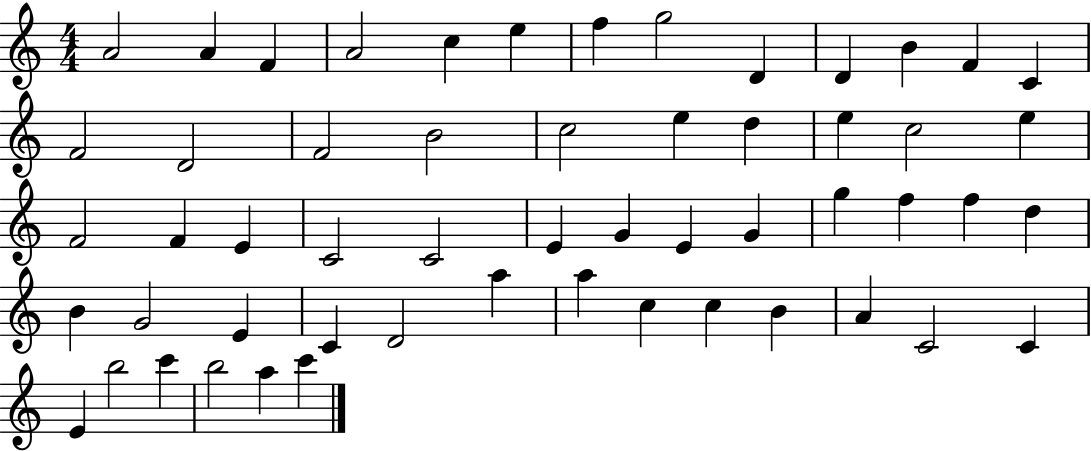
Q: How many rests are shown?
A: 0